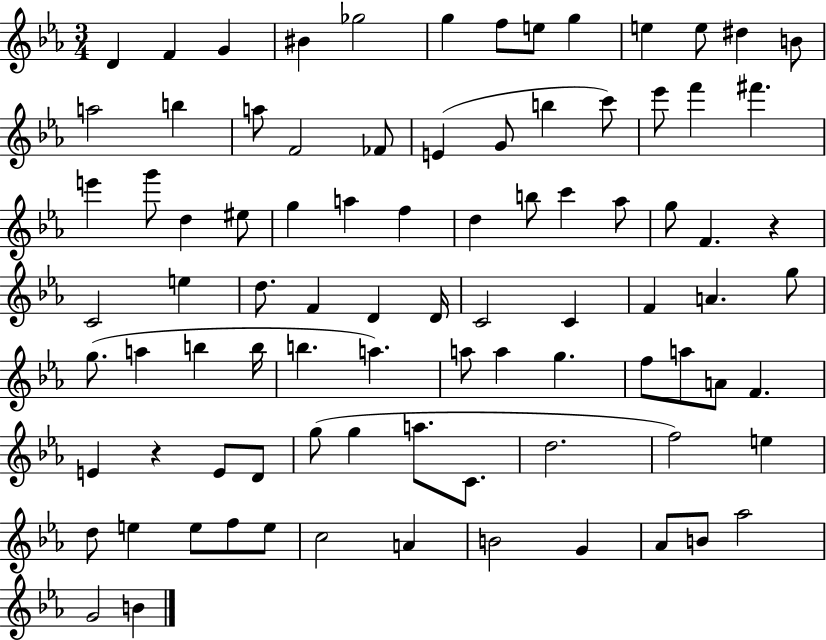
X:1
T:
M:3/4
L:1/8
K:Eb
D2 F2 G2 | ^B2 _g4 | g2 f =e g2 | =e2 =e ^d2 =B |
=a4 =b2 | =a F4 _F | (=E2 G =b2 c') | e' f'2 ^f'3 |
=e'2 g' d2 ^e | g2 =a2 f2 | d2 =b c'2 a | g F3 z2 |
C4 =e2 | d3/2 F2 D2 D/2 | C4 C2 | F2 =A3 g |
(g3/2 =a2 =b2 =b/2 | =b3 =a3) | =a =a2 g3 | f =a =A F3 |
=E2 z2 =E D | (g g2 =a3/2 C3/2 | d6 | f4) =e2 |
d =e2 =e f =e | c4 =A2 | =B4 G2 | A =B a4 |
G4 =B2 |]